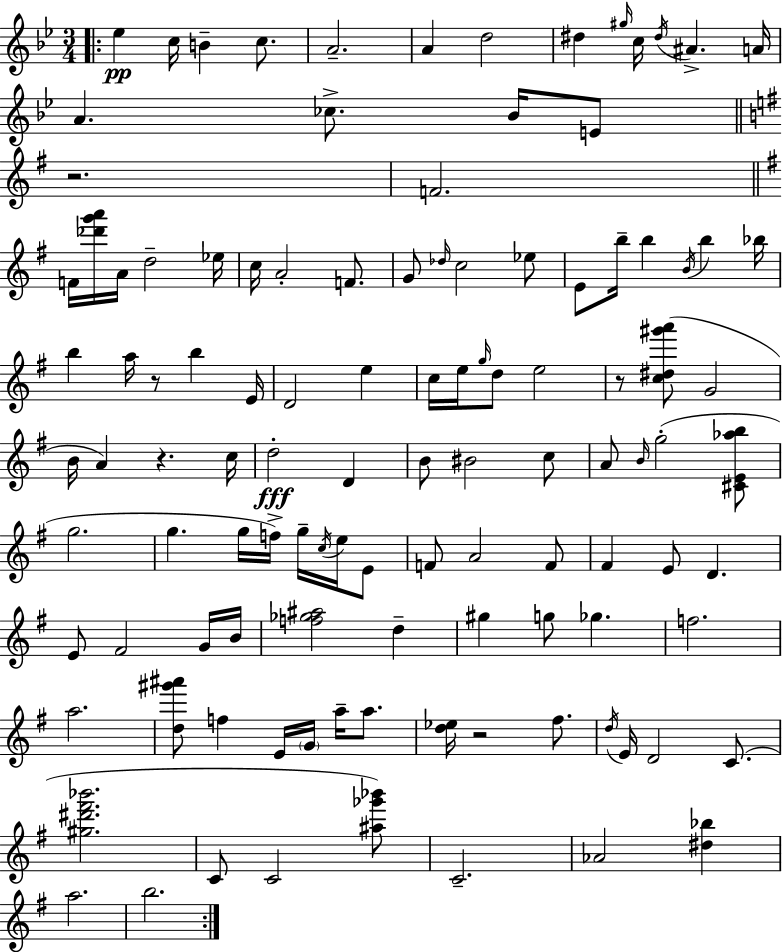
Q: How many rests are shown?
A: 5